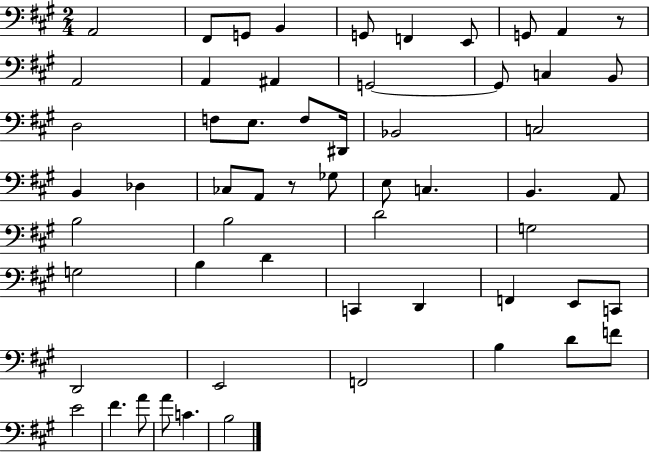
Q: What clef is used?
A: bass